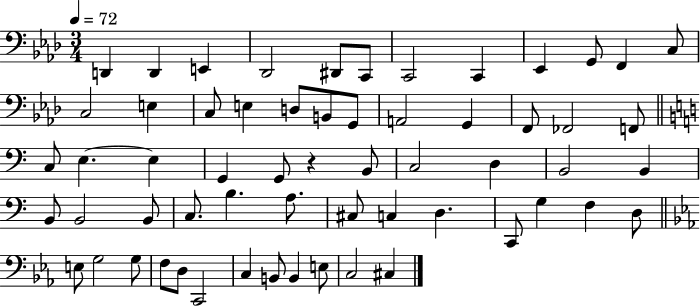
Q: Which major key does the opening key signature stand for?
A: Ab major